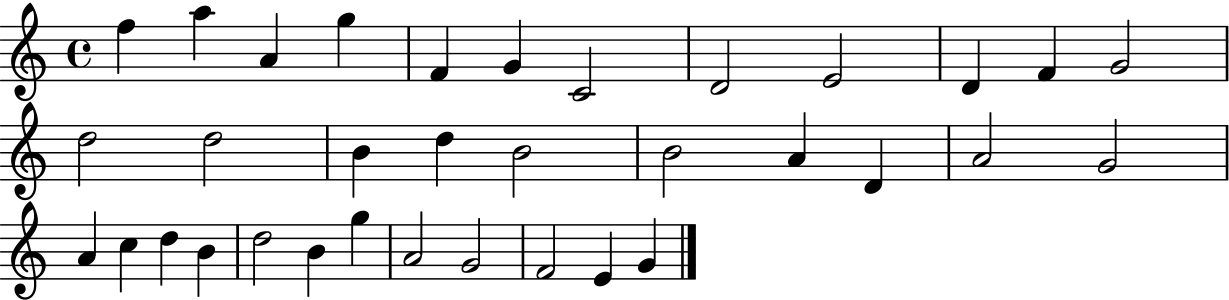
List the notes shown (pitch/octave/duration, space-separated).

F5/q A5/q A4/q G5/q F4/q G4/q C4/h D4/h E4/h D4/q F4/q G4/h D5/h D5/h B4/q D5/q B4/h B4/h A4/q D4/q A4/h G4/h A4/q C5/q D5/q B4/q D5/h B4/q G5/q A4/h G4/h F4/h E4/q G4/q